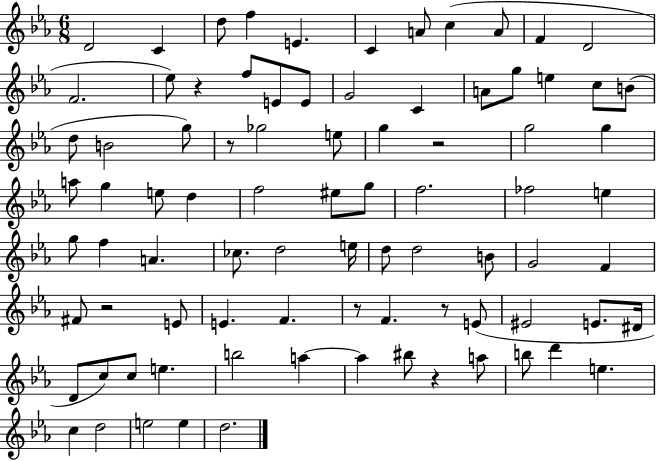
D4/h C4/q D5/e F5/q E4/q. C4/q A4/e C5/q A4/e F4/q D4/h F4/h. Eb5/e R/q F5/e E4/e E4/e G4/h C4/q A4/e G5/e E5/q C5/e B4/e D5/e B4/h G5/e R/e Gb5/h E5/e G5/q R/h G5/h G5/q A5/e G5/q E5/e D5/q F5/h E#5/e G5/e F5/h. Fb5/h E5/q G5/e F5/q A4/q. Cb5/e. D5/h E5/s D5/e D5/h B4/e G4/h F4/q F#4/e R/h E4/e E4/q. F4/q. R/e F4/q. R/e E4/e E#4/h E4/e. D#4/s D4/e C5/e C5/e E5/q. B5/h A5/q A5/q B#5/e R/q A5/e B5/e D6/q E5/q. C5/q D5/h E5/h E5/q D5/h.